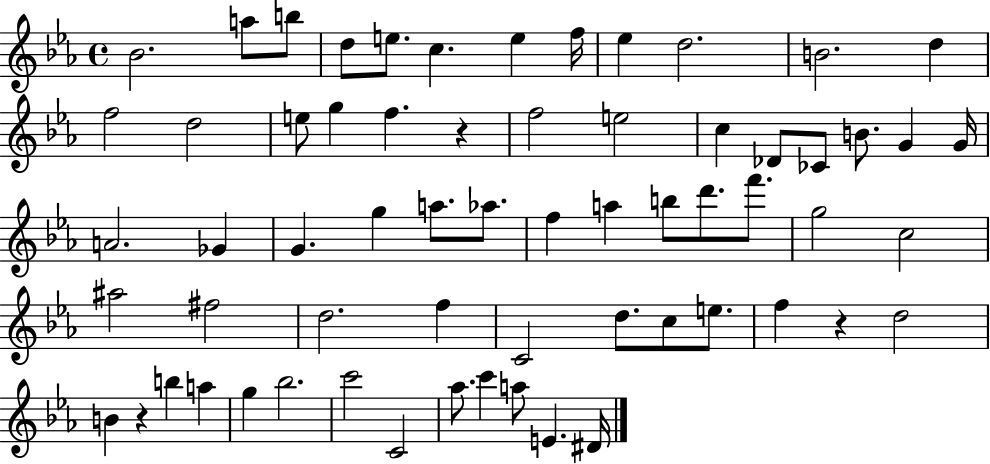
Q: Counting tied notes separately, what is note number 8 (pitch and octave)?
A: F5